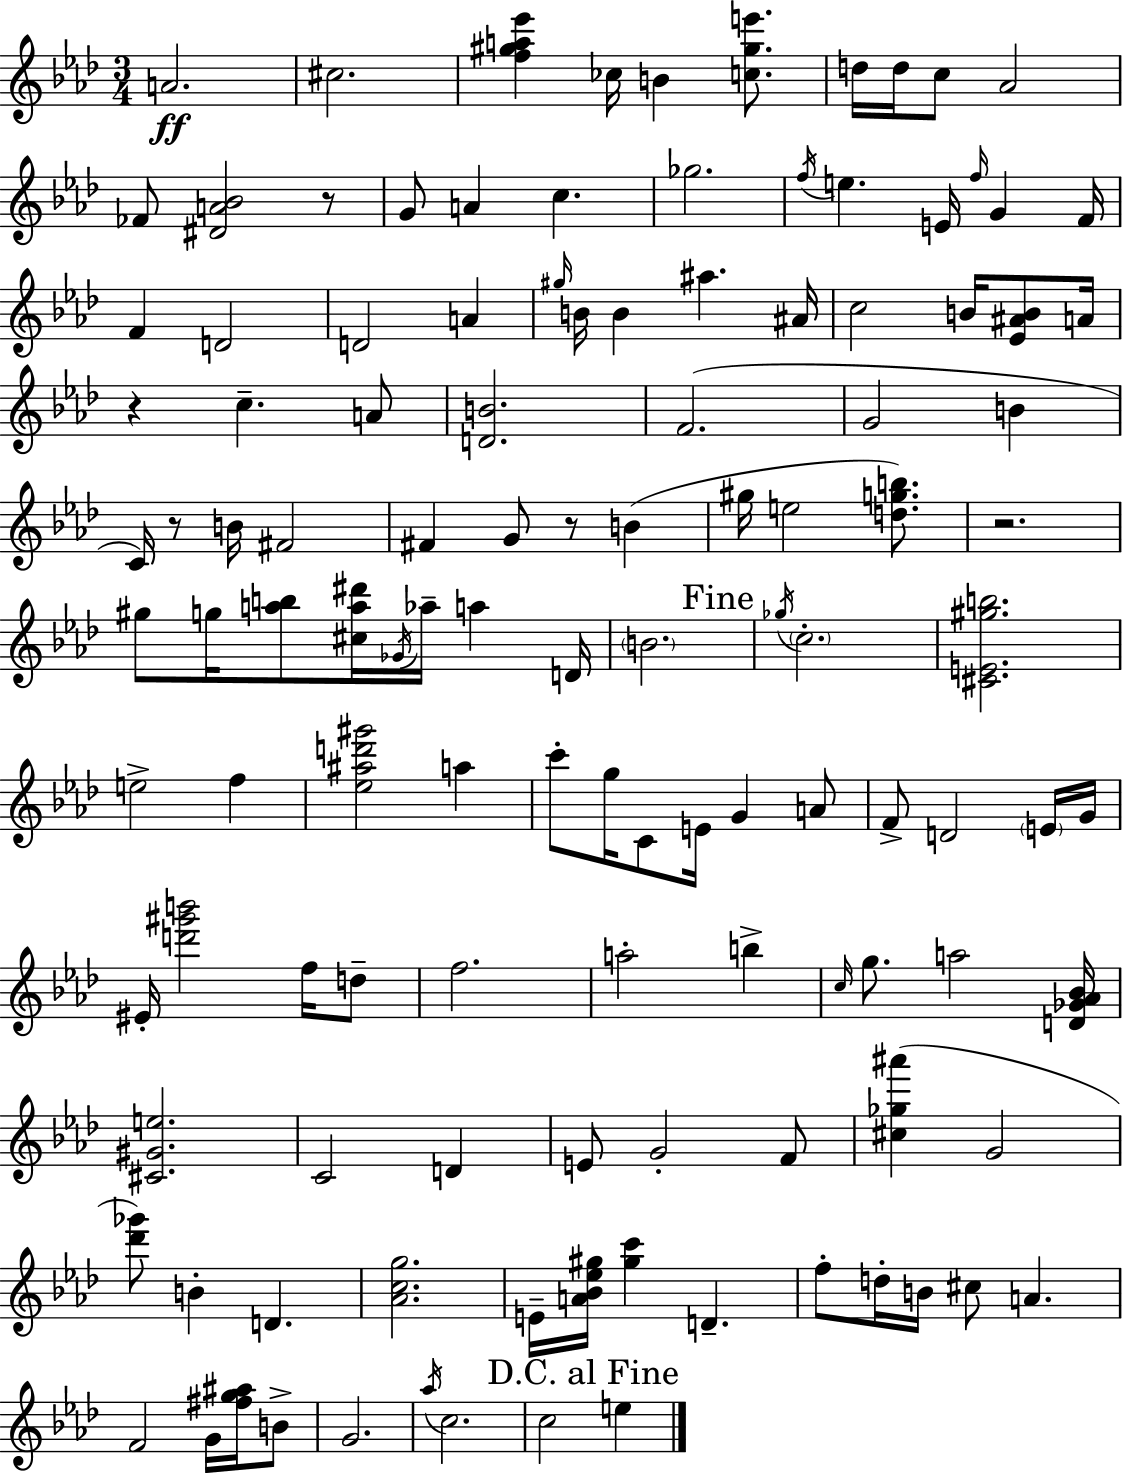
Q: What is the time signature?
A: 3/4